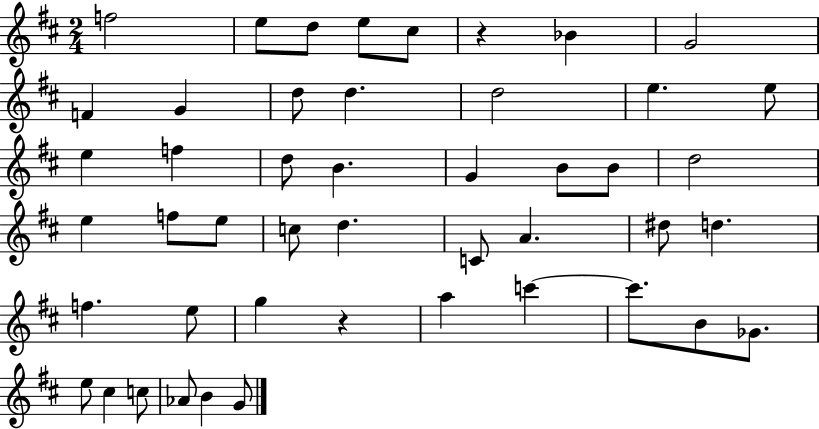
X:1
T:
M:2/4
L:1/8
K:D
=f4 | e d e c | z2 _B2 | G4 |
=F2 G2 | d d3 | d4 | e3 e |
e2 =f2 | d B3 | G2 B B | d4 |
e2 =f e | =c d3 | =C A3 | ^d =d3 |
=f3 e | g2 z2 | a2 =c'2- | =c'3/2 B _G3/2 |
e c2 =c | _A B2 G |]